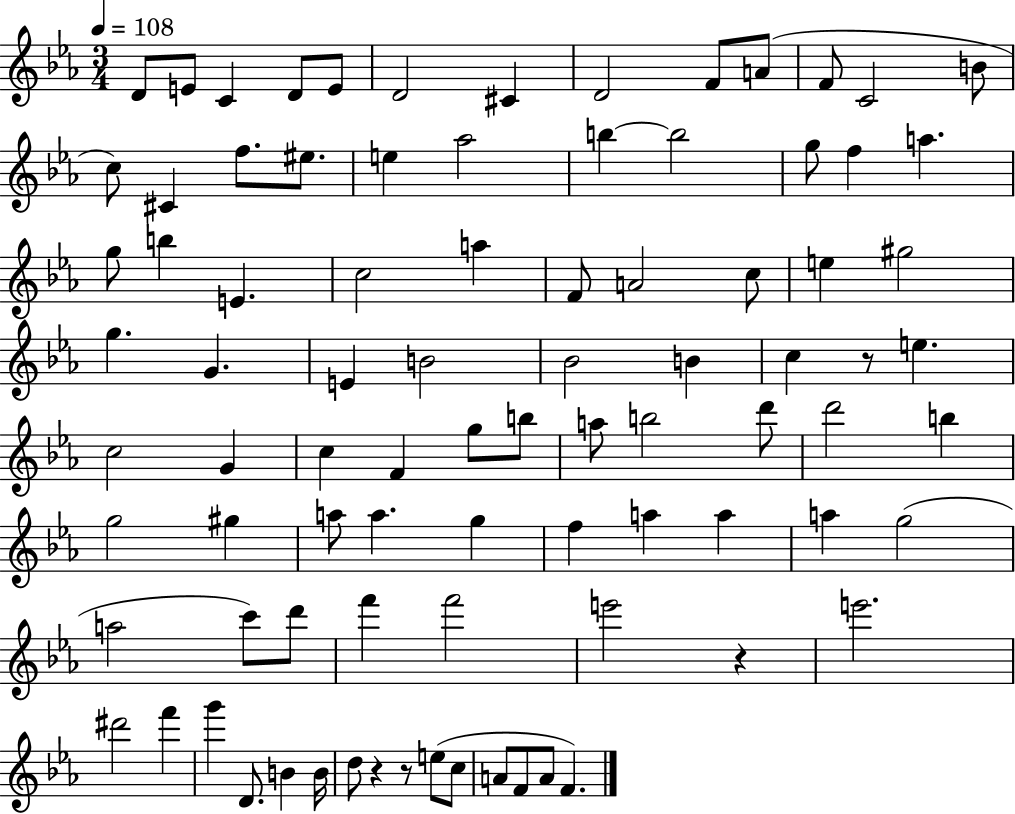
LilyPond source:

{
  \clef treble
  \numericTimeSignature
  \time 3/4
  \key ees \major
  \tempo 4 = 108
  d'8 e'8 c'4 d'8 e'8 | d'2 cis'4 | d'2 f'8 a'8( | f'8 c'2 b'8 | \break c''8) cis'4 f''8. eis''8. | e''4 aes''2 | b''4~ b''2 | g''8 f''4 a''4. | \break g''8 b''4 e'4. | c''2 a''4 | f'8 a'2 c''8 | e''4 gis''2 | \break g''4. g'4. | e'4 b'2 | bes'2 b'4 | c''4 r8 e''4. | \break c''2 g'4 | c''4 f'4 g''8 b''8 | a''8 b''2 d'''8 | d'''2 b''4 | \break g''2 gis''4 | a''8 a''4. g''4 | f''4 a''4 a''4 | a''4 g''2( | \break a''2 c'''8) d'''8 | f'''4 f'''2 | e'''2 r4 | e'''2. | \break dis'''2 f'''4 | g'''4 d'8. b'4 b'16 | d''8 r4 r8 e''8( c''8 | a'8 f'8 a'8 f'4.) | \break \bar "|."
}